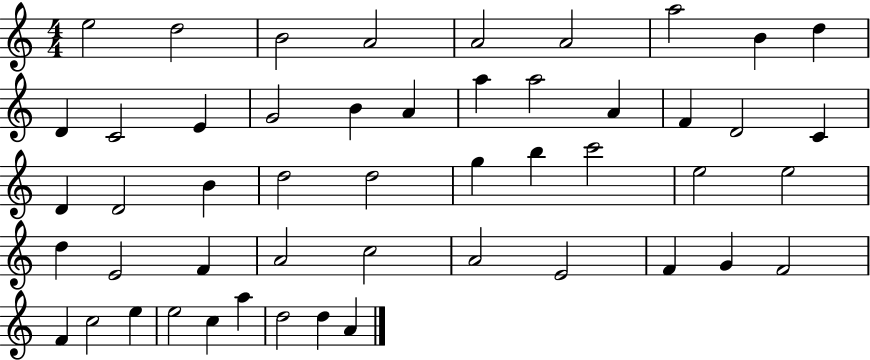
E5/h D5/h B4/h A4/h A4/h A4/h A5/h B4/q D5/q D4/q C4/h E4/q G4/h B4/q A4/q A5/q A5/h A4/q F4/q D4/h C4/q D4/q D4/h B4/q D5/h D5/h G5/q B5/q C6/h E5/h E5/h D5/q E4/h F4/q A4/h C5/h A4/h E4/h F4/q G4/q F4/h F4/q C5/h E5/q E5/h C5/q A5/q D5/h D5/q A4/q